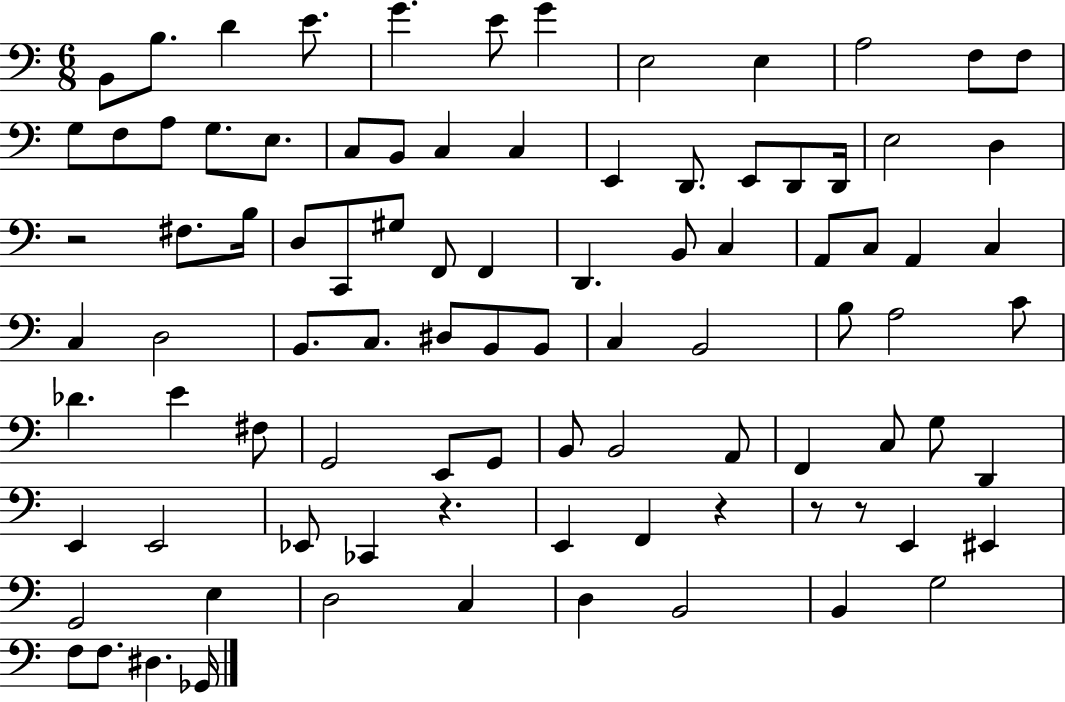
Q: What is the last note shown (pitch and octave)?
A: Gb2